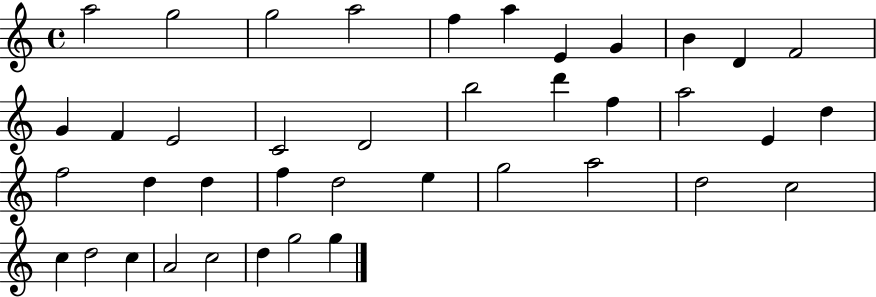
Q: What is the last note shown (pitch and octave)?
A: G5